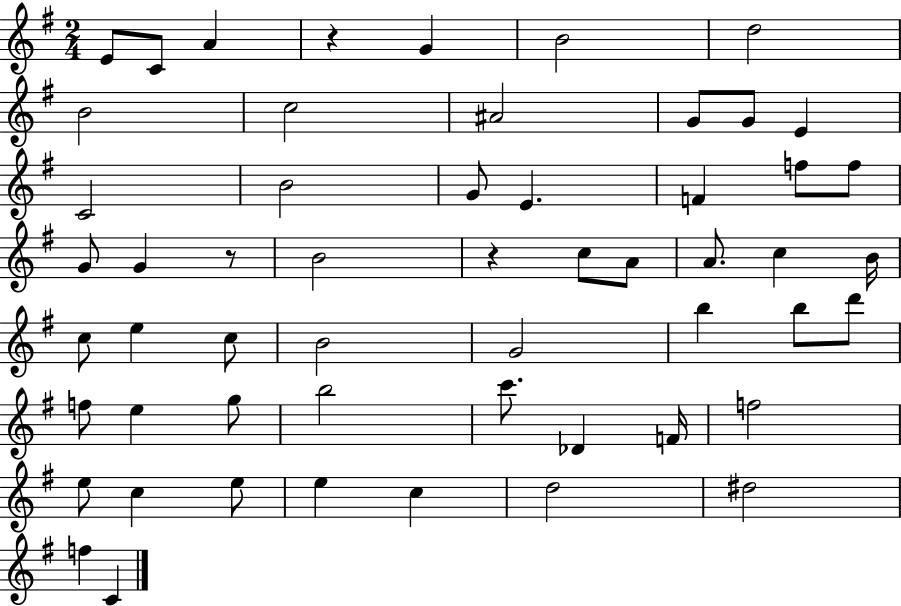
{
  \clef treble
  \numericTimeSignature
  \time 2/4
  \key g \major
  e'8 c'8 a'4 | r4 g'4 | b'2 | d''2 | \break b'2 | c''2 | ais'2 | g'8 g'8 e'4 | \break c'2 | b'2 | g'8 e'4. | f'4 f''8 f''8 | \break g'8 g'4 r8 | b'2 | r4 c''8 a'8 | a'8. c''4 b'16 | \break c''8 e''4 c''8 | b'2 | g'2 | b''4 b''8 d'''8 | \break f''8 e''4 g''8 | b''2 | c'''8. des'4 f'16 | f''2 | \break e''8 c''4 e''8 | e''4 c''4 | d''2 | dis''2 | \break f''4 c'4 | \bar "|."
}